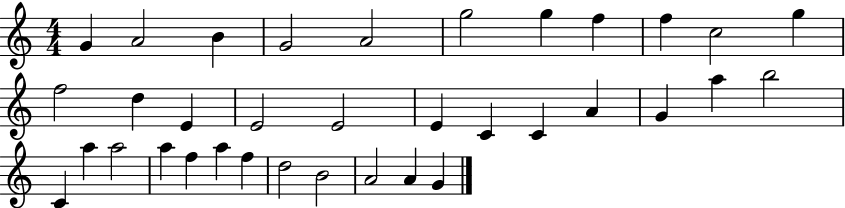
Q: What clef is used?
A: treble